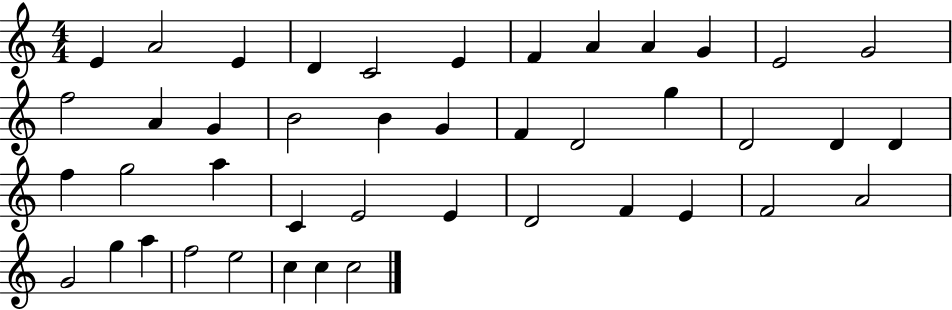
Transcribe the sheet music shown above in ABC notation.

X:1
T:
M:4/4
L:1/8
K:C
E2 A4 E2 | D2 C4 E2 | F2 A2 A2 G2 | E4 G4 |
f4 A2 G2 | B4 B2 G2 | F2 D4 g2 | D4 D2 D2 |
f2 g4 a2 | C2 E4 E2 | D4 F2 E2 | F4 A4 |
G4 g2 a2 | f4 e4 | c2 c2 c4 |]